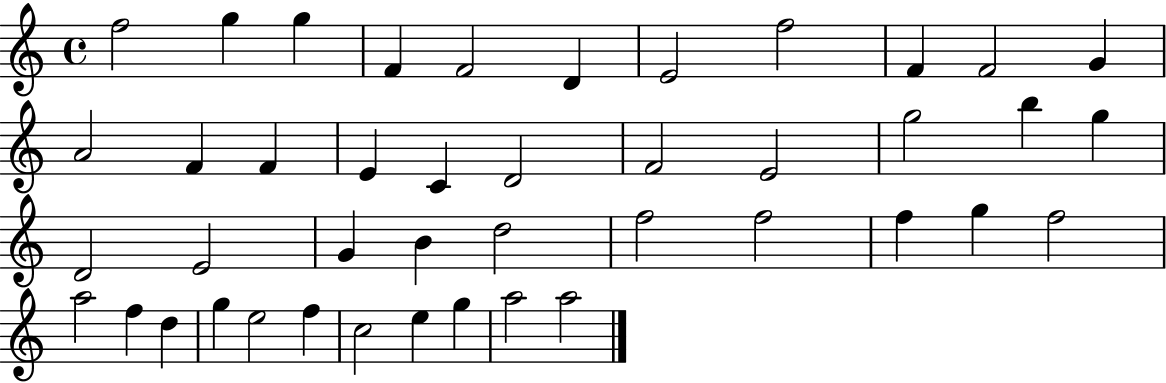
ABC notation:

X:1
T:
M:C
L:1/8
K:C
f4 g2 g2 | F2 F4 D2 | E4 f4 | F2 F4 G2 |
A4 F2 F2 | E2 C2 D4 | F4 E4 | g4 b2 g2 |
D4 E4 | G2 B2 d4 | f4 f4 | f2 g2 f4 |
a4 f2 d2 | g2 e4 f2 | c4 e2 g2 | a4 a4 |]